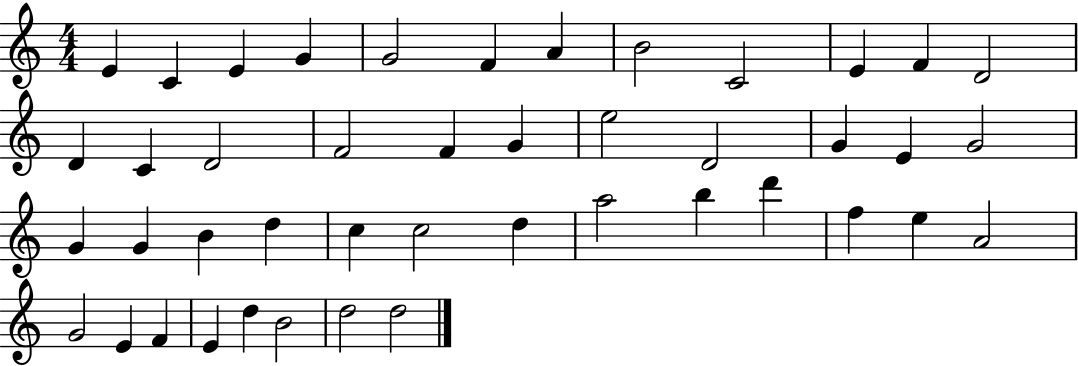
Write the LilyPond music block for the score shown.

{
  \clef treble
  \numericTimeSignature
  \time 4/4
  \key c \major
  e'4 c'4 e'4 g'4 | g'2 f'4 a'4 | b'2 c'2 | e'4 f'4 d'2 | \break d'4 c'4 d'2 | f'2 f'4 g'4 | e''2 d'2 | g'4 e'4 g'2 | \break g'4 g'4 b'4 d''4 | c''4 c''2 d''4 | a''2 b''4 d'''4 | f''4 e''4 a'2 | \break g'2 e'4 f'4 | e'4 d''4 b'2 | d''2 d''2 | \bar "|."
}